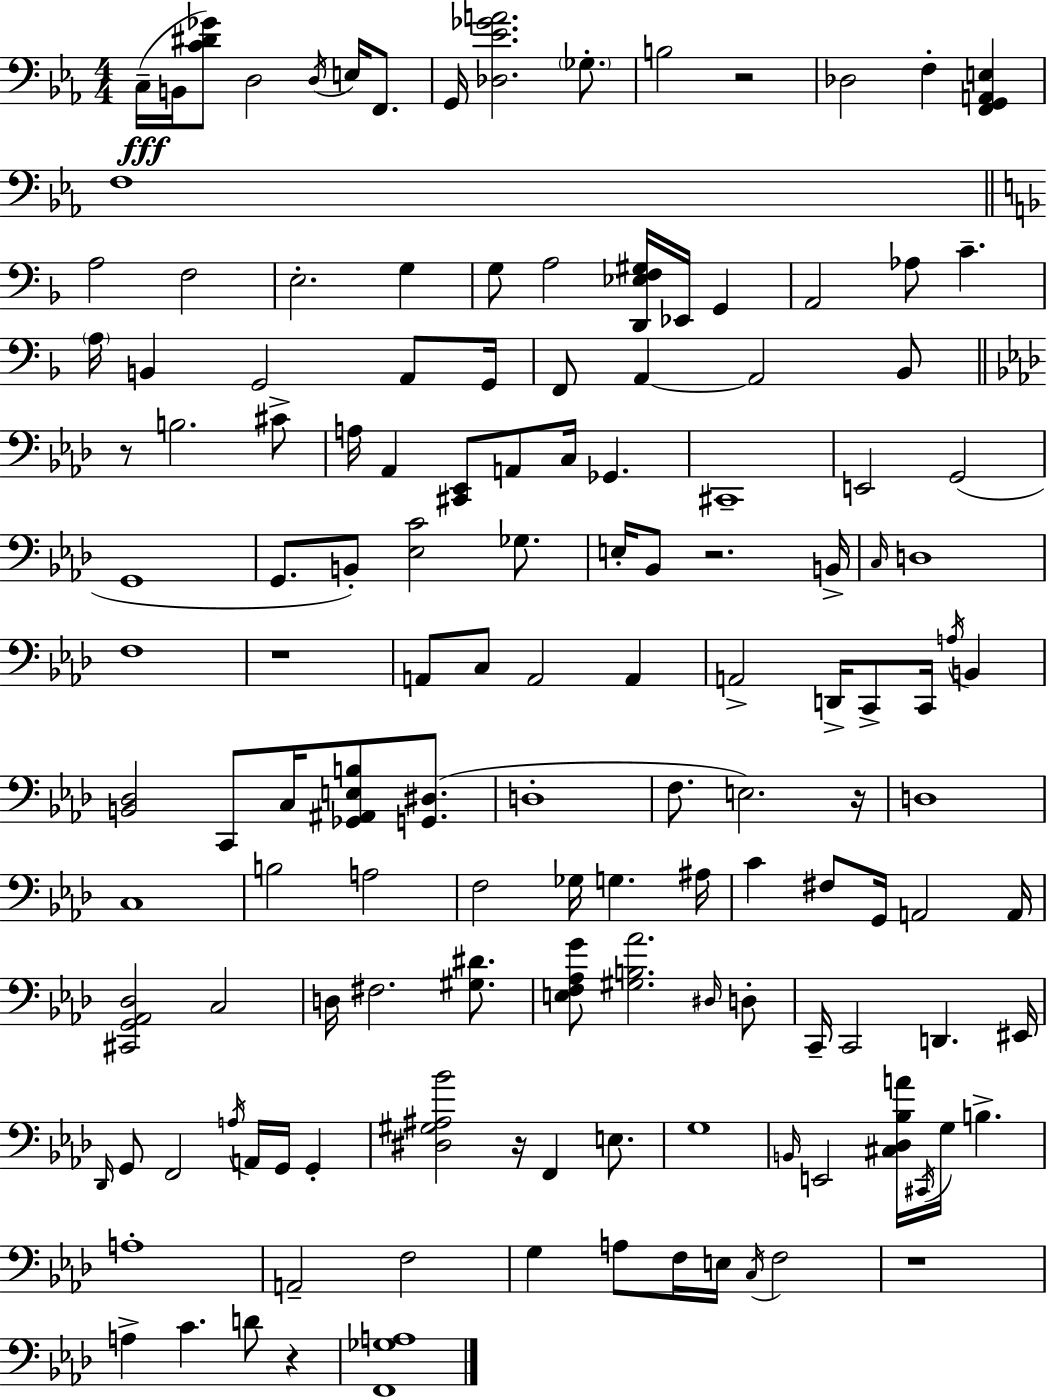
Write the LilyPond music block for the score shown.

{
  \clef bass
  \numericTimeSignature
  \time 4/4
  \key c \minor
  c16--(\fff b,16 <c' dis' ges'>8) d2 \acciaccatura { d16 } e16 f,8. | g,16 <des ees' ges' a'>2. \parenthesize ges8.-. | b2 r2 | des2 f4-. <f, g, a, e>4 | \break f1 | \bar "||" \break \key f \major a2 f2 | e2.-. g4 | g8 a2 <d, ees f gis>16 ees,16 g,4 | a,2 aes8 c'4.-- | \break \parenthesize a16 b,4 g,2 a,8 g,16 | f,8 a,4~ a,2 bes,8 | \bar "||" \break \key f \minor r8 b2. cis'8-> | a16 aes,4 <cis, ees,>8 a,8 c16 ges,4. | cis,1-- | e,2 g,2( | \break g,1 | g,8. b,8-.) <ees c'>2 ges8. | e16-. bes,8 r2. b,16-> | \grace { c16 } d1 | \break f1 | r1 | a,8 c8 a,2 a,4 | a,2-> d,16-> c,8-> c,16 \acciaccatura { a16 } b,4 | \break <b, des>2 c,8 c16 <ges, ais, e b>8 <g, dis>8.( | d1-. | f8. e2.) r16 | d1 | \break c1 | b2 a2 | f2 ges16 g4. ais16 | c'4 fis8 g,16 a,2 a,16 | \break <cis, g, aes, des>2 c2 | d16 fis2. <gis dis'>8. | <e f aes g'>8 <gis b aes'>2. \grace { dis16 } d8-. | c,16-- c,2 d,4. eis,16 | \break \grace { des,16 } g,8 f,2 \acciaccatura { a16 } a,16 g,16 g,4-. | <dis gis ais bes'>2 r16 f,4 e8. | g1 | \grace { b,16 } e,2 <cis des bes a'>16 \acciaccatura { cis,16 } g16 b4.-> | \break a1-. | a,2-- f2 | g4 a8 f16 e16 \acciaccatura { c16 } f2 | r1 | \break a4-> c'4. d'8 r4 | <f, ges a>1 | \bar "|."
}